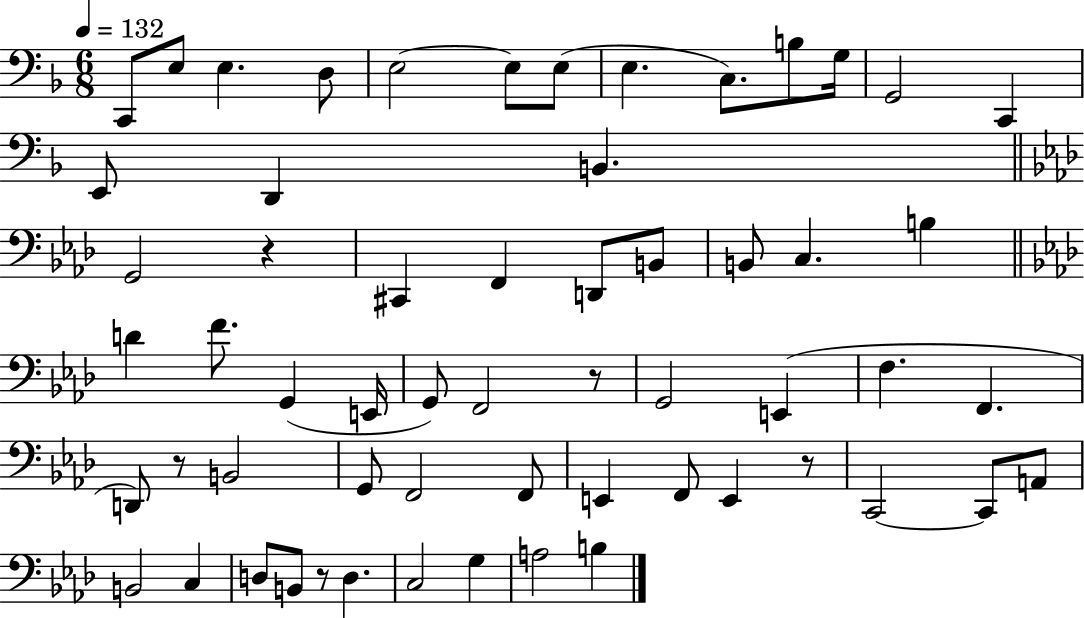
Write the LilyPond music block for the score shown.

{
  \clef bass
  \numericTimeSignature
  \time 6/8
  \key f \major
  \tempo 4 = 132
  c,8 e8 e4. d8 | e2~ e8 e8( | e4. c8.) b8 g16 | g,2 c,4 | \break e,8 d,4 b,4. | \bar "||" \break \key aes \major g,2 r4 | cis,4 f,4 d,8 b,8 | b,8 c4. b4 | \bar "||" \break \key f \minor d'4 f'8. g,4( e,16 | g,8) f,2 r8 | g,2 e,4( | f4. f,4. | \break d,8) r8 b,2 | g,8 f,2 f,8 | e,4 f,8 e,4 r8 | c,2~ c,8 a,8 | \break b,2 c4 | d8 b,8 r8 d4. | c2 g4 | a2 b4 | \break \bar "|."
}